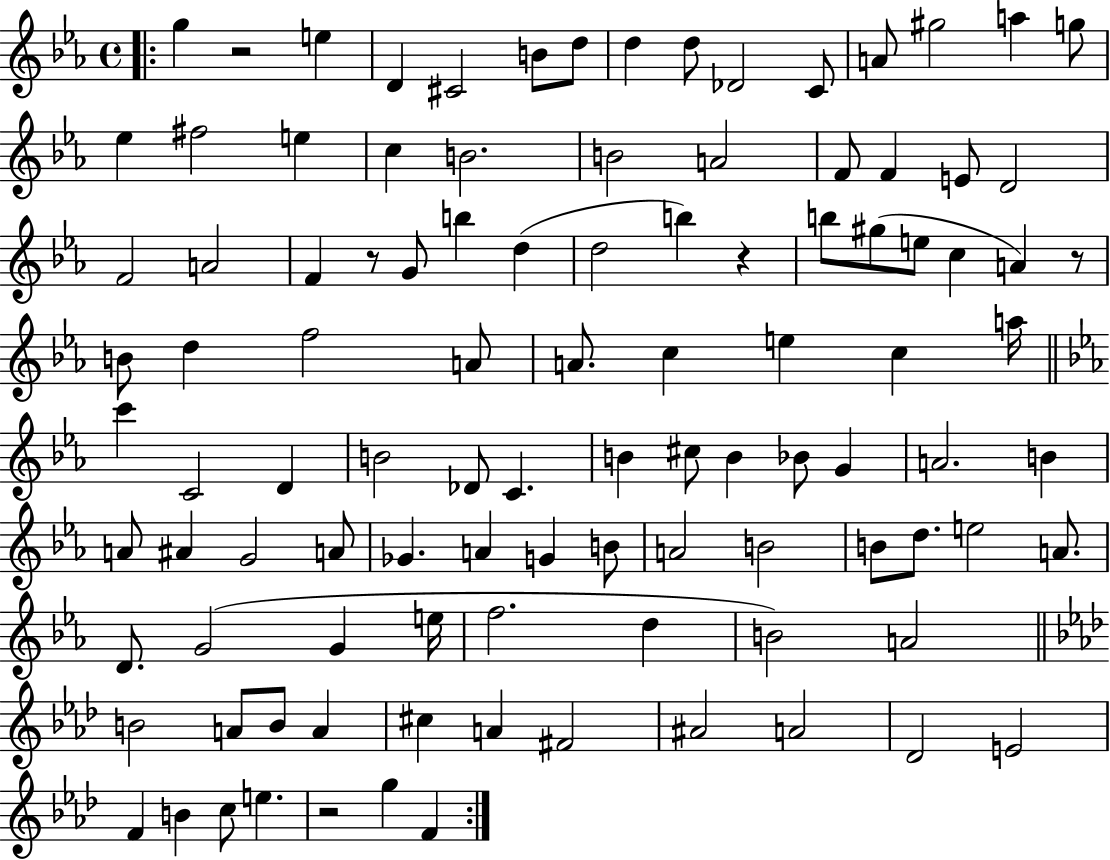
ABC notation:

X:1
T:
M:C
L:1/8
K:Eb
|: g2 z4 =e2 | D2 ^C4 =B d | d2 d _D4 C | =A ^g4 =a2 =g |
e2 ^f4 =e2 | c2 =B6 | =B4 =A4 | F F2 =E D4 |
F4 =A4 | F2 z G =b2 (d2 | d4 =b2) z2 | =b (^g =e c2 =A2) z |
=B d2 f4 =A | =A3/2 c2 =e2 c2 =a/2 ||
K:Eb
c'2 C4 D2 | =B4 _D C3 | =B2 ^c =B2 _B G2 | =A6 =B2 |
=A ^A2 G4 =A | _G3 =A2 =G2 =B | =A4 =B4 | =B d3/2 =e4 =A3/2 |
D3/2 (G4 G2 =e/2 | f6 d2 | =B4) =A4 ||
K:Ab
=B4 =A =B =A2 | ^c2 =A2 ^F4 | ^A4 =A4 | D4 =E4 |
F2 =B2 c =e3 | z4 g2 F2 :|